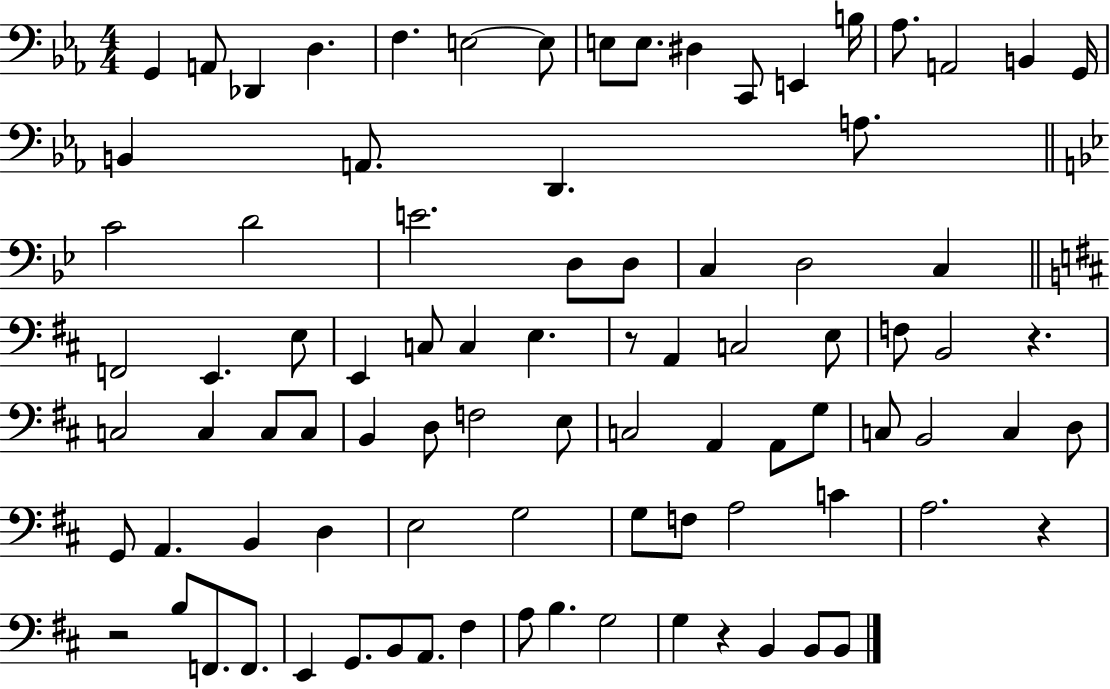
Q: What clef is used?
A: bass